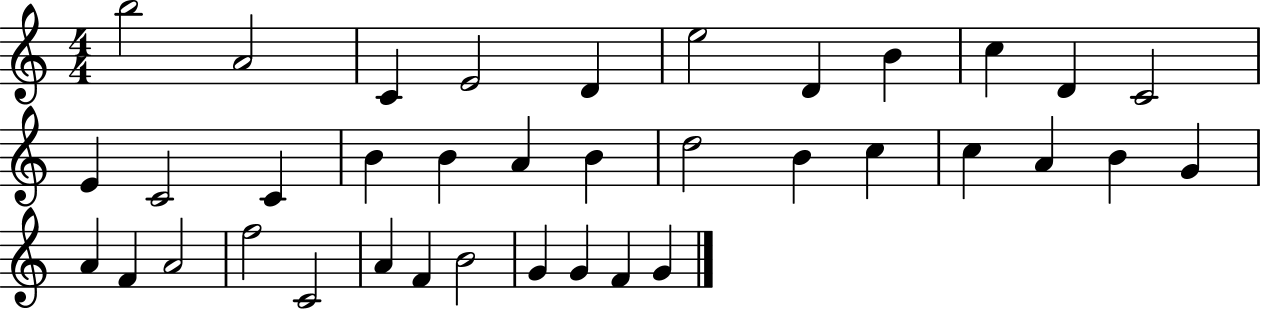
X:1
T:
M:4/4
L:1/8
K:C
b4 A4 | C2 E4 D2 | e4 D2 B2 | c2 D2 C4 |
E2 C4 C2 | B2 B2 A2 B2 | d4 B2 c2 | c2 A2 B2 G2 |
A2 F2 A4 | f4 C4 | A2 F2 B4 | G2 G2 F2 G2 |]